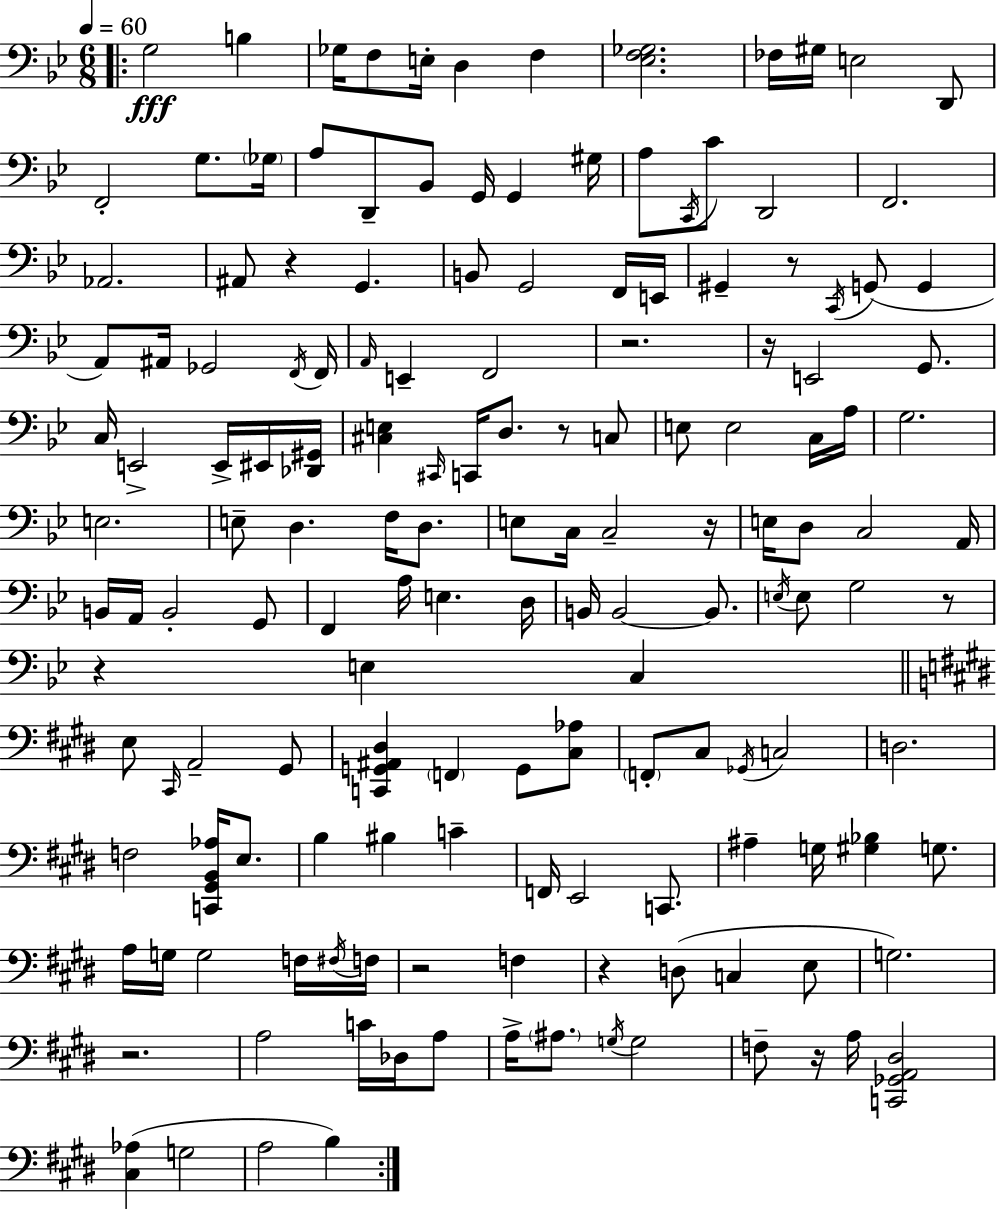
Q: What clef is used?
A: bass